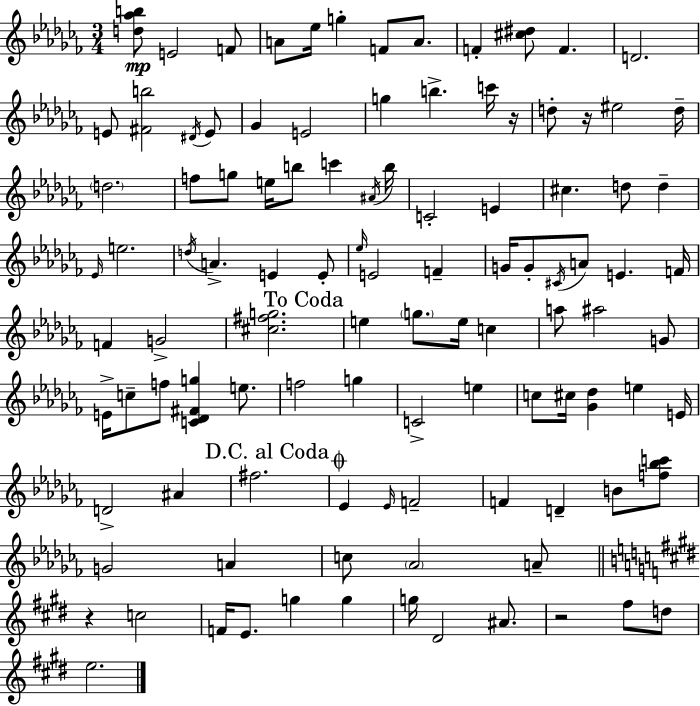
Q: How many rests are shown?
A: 4